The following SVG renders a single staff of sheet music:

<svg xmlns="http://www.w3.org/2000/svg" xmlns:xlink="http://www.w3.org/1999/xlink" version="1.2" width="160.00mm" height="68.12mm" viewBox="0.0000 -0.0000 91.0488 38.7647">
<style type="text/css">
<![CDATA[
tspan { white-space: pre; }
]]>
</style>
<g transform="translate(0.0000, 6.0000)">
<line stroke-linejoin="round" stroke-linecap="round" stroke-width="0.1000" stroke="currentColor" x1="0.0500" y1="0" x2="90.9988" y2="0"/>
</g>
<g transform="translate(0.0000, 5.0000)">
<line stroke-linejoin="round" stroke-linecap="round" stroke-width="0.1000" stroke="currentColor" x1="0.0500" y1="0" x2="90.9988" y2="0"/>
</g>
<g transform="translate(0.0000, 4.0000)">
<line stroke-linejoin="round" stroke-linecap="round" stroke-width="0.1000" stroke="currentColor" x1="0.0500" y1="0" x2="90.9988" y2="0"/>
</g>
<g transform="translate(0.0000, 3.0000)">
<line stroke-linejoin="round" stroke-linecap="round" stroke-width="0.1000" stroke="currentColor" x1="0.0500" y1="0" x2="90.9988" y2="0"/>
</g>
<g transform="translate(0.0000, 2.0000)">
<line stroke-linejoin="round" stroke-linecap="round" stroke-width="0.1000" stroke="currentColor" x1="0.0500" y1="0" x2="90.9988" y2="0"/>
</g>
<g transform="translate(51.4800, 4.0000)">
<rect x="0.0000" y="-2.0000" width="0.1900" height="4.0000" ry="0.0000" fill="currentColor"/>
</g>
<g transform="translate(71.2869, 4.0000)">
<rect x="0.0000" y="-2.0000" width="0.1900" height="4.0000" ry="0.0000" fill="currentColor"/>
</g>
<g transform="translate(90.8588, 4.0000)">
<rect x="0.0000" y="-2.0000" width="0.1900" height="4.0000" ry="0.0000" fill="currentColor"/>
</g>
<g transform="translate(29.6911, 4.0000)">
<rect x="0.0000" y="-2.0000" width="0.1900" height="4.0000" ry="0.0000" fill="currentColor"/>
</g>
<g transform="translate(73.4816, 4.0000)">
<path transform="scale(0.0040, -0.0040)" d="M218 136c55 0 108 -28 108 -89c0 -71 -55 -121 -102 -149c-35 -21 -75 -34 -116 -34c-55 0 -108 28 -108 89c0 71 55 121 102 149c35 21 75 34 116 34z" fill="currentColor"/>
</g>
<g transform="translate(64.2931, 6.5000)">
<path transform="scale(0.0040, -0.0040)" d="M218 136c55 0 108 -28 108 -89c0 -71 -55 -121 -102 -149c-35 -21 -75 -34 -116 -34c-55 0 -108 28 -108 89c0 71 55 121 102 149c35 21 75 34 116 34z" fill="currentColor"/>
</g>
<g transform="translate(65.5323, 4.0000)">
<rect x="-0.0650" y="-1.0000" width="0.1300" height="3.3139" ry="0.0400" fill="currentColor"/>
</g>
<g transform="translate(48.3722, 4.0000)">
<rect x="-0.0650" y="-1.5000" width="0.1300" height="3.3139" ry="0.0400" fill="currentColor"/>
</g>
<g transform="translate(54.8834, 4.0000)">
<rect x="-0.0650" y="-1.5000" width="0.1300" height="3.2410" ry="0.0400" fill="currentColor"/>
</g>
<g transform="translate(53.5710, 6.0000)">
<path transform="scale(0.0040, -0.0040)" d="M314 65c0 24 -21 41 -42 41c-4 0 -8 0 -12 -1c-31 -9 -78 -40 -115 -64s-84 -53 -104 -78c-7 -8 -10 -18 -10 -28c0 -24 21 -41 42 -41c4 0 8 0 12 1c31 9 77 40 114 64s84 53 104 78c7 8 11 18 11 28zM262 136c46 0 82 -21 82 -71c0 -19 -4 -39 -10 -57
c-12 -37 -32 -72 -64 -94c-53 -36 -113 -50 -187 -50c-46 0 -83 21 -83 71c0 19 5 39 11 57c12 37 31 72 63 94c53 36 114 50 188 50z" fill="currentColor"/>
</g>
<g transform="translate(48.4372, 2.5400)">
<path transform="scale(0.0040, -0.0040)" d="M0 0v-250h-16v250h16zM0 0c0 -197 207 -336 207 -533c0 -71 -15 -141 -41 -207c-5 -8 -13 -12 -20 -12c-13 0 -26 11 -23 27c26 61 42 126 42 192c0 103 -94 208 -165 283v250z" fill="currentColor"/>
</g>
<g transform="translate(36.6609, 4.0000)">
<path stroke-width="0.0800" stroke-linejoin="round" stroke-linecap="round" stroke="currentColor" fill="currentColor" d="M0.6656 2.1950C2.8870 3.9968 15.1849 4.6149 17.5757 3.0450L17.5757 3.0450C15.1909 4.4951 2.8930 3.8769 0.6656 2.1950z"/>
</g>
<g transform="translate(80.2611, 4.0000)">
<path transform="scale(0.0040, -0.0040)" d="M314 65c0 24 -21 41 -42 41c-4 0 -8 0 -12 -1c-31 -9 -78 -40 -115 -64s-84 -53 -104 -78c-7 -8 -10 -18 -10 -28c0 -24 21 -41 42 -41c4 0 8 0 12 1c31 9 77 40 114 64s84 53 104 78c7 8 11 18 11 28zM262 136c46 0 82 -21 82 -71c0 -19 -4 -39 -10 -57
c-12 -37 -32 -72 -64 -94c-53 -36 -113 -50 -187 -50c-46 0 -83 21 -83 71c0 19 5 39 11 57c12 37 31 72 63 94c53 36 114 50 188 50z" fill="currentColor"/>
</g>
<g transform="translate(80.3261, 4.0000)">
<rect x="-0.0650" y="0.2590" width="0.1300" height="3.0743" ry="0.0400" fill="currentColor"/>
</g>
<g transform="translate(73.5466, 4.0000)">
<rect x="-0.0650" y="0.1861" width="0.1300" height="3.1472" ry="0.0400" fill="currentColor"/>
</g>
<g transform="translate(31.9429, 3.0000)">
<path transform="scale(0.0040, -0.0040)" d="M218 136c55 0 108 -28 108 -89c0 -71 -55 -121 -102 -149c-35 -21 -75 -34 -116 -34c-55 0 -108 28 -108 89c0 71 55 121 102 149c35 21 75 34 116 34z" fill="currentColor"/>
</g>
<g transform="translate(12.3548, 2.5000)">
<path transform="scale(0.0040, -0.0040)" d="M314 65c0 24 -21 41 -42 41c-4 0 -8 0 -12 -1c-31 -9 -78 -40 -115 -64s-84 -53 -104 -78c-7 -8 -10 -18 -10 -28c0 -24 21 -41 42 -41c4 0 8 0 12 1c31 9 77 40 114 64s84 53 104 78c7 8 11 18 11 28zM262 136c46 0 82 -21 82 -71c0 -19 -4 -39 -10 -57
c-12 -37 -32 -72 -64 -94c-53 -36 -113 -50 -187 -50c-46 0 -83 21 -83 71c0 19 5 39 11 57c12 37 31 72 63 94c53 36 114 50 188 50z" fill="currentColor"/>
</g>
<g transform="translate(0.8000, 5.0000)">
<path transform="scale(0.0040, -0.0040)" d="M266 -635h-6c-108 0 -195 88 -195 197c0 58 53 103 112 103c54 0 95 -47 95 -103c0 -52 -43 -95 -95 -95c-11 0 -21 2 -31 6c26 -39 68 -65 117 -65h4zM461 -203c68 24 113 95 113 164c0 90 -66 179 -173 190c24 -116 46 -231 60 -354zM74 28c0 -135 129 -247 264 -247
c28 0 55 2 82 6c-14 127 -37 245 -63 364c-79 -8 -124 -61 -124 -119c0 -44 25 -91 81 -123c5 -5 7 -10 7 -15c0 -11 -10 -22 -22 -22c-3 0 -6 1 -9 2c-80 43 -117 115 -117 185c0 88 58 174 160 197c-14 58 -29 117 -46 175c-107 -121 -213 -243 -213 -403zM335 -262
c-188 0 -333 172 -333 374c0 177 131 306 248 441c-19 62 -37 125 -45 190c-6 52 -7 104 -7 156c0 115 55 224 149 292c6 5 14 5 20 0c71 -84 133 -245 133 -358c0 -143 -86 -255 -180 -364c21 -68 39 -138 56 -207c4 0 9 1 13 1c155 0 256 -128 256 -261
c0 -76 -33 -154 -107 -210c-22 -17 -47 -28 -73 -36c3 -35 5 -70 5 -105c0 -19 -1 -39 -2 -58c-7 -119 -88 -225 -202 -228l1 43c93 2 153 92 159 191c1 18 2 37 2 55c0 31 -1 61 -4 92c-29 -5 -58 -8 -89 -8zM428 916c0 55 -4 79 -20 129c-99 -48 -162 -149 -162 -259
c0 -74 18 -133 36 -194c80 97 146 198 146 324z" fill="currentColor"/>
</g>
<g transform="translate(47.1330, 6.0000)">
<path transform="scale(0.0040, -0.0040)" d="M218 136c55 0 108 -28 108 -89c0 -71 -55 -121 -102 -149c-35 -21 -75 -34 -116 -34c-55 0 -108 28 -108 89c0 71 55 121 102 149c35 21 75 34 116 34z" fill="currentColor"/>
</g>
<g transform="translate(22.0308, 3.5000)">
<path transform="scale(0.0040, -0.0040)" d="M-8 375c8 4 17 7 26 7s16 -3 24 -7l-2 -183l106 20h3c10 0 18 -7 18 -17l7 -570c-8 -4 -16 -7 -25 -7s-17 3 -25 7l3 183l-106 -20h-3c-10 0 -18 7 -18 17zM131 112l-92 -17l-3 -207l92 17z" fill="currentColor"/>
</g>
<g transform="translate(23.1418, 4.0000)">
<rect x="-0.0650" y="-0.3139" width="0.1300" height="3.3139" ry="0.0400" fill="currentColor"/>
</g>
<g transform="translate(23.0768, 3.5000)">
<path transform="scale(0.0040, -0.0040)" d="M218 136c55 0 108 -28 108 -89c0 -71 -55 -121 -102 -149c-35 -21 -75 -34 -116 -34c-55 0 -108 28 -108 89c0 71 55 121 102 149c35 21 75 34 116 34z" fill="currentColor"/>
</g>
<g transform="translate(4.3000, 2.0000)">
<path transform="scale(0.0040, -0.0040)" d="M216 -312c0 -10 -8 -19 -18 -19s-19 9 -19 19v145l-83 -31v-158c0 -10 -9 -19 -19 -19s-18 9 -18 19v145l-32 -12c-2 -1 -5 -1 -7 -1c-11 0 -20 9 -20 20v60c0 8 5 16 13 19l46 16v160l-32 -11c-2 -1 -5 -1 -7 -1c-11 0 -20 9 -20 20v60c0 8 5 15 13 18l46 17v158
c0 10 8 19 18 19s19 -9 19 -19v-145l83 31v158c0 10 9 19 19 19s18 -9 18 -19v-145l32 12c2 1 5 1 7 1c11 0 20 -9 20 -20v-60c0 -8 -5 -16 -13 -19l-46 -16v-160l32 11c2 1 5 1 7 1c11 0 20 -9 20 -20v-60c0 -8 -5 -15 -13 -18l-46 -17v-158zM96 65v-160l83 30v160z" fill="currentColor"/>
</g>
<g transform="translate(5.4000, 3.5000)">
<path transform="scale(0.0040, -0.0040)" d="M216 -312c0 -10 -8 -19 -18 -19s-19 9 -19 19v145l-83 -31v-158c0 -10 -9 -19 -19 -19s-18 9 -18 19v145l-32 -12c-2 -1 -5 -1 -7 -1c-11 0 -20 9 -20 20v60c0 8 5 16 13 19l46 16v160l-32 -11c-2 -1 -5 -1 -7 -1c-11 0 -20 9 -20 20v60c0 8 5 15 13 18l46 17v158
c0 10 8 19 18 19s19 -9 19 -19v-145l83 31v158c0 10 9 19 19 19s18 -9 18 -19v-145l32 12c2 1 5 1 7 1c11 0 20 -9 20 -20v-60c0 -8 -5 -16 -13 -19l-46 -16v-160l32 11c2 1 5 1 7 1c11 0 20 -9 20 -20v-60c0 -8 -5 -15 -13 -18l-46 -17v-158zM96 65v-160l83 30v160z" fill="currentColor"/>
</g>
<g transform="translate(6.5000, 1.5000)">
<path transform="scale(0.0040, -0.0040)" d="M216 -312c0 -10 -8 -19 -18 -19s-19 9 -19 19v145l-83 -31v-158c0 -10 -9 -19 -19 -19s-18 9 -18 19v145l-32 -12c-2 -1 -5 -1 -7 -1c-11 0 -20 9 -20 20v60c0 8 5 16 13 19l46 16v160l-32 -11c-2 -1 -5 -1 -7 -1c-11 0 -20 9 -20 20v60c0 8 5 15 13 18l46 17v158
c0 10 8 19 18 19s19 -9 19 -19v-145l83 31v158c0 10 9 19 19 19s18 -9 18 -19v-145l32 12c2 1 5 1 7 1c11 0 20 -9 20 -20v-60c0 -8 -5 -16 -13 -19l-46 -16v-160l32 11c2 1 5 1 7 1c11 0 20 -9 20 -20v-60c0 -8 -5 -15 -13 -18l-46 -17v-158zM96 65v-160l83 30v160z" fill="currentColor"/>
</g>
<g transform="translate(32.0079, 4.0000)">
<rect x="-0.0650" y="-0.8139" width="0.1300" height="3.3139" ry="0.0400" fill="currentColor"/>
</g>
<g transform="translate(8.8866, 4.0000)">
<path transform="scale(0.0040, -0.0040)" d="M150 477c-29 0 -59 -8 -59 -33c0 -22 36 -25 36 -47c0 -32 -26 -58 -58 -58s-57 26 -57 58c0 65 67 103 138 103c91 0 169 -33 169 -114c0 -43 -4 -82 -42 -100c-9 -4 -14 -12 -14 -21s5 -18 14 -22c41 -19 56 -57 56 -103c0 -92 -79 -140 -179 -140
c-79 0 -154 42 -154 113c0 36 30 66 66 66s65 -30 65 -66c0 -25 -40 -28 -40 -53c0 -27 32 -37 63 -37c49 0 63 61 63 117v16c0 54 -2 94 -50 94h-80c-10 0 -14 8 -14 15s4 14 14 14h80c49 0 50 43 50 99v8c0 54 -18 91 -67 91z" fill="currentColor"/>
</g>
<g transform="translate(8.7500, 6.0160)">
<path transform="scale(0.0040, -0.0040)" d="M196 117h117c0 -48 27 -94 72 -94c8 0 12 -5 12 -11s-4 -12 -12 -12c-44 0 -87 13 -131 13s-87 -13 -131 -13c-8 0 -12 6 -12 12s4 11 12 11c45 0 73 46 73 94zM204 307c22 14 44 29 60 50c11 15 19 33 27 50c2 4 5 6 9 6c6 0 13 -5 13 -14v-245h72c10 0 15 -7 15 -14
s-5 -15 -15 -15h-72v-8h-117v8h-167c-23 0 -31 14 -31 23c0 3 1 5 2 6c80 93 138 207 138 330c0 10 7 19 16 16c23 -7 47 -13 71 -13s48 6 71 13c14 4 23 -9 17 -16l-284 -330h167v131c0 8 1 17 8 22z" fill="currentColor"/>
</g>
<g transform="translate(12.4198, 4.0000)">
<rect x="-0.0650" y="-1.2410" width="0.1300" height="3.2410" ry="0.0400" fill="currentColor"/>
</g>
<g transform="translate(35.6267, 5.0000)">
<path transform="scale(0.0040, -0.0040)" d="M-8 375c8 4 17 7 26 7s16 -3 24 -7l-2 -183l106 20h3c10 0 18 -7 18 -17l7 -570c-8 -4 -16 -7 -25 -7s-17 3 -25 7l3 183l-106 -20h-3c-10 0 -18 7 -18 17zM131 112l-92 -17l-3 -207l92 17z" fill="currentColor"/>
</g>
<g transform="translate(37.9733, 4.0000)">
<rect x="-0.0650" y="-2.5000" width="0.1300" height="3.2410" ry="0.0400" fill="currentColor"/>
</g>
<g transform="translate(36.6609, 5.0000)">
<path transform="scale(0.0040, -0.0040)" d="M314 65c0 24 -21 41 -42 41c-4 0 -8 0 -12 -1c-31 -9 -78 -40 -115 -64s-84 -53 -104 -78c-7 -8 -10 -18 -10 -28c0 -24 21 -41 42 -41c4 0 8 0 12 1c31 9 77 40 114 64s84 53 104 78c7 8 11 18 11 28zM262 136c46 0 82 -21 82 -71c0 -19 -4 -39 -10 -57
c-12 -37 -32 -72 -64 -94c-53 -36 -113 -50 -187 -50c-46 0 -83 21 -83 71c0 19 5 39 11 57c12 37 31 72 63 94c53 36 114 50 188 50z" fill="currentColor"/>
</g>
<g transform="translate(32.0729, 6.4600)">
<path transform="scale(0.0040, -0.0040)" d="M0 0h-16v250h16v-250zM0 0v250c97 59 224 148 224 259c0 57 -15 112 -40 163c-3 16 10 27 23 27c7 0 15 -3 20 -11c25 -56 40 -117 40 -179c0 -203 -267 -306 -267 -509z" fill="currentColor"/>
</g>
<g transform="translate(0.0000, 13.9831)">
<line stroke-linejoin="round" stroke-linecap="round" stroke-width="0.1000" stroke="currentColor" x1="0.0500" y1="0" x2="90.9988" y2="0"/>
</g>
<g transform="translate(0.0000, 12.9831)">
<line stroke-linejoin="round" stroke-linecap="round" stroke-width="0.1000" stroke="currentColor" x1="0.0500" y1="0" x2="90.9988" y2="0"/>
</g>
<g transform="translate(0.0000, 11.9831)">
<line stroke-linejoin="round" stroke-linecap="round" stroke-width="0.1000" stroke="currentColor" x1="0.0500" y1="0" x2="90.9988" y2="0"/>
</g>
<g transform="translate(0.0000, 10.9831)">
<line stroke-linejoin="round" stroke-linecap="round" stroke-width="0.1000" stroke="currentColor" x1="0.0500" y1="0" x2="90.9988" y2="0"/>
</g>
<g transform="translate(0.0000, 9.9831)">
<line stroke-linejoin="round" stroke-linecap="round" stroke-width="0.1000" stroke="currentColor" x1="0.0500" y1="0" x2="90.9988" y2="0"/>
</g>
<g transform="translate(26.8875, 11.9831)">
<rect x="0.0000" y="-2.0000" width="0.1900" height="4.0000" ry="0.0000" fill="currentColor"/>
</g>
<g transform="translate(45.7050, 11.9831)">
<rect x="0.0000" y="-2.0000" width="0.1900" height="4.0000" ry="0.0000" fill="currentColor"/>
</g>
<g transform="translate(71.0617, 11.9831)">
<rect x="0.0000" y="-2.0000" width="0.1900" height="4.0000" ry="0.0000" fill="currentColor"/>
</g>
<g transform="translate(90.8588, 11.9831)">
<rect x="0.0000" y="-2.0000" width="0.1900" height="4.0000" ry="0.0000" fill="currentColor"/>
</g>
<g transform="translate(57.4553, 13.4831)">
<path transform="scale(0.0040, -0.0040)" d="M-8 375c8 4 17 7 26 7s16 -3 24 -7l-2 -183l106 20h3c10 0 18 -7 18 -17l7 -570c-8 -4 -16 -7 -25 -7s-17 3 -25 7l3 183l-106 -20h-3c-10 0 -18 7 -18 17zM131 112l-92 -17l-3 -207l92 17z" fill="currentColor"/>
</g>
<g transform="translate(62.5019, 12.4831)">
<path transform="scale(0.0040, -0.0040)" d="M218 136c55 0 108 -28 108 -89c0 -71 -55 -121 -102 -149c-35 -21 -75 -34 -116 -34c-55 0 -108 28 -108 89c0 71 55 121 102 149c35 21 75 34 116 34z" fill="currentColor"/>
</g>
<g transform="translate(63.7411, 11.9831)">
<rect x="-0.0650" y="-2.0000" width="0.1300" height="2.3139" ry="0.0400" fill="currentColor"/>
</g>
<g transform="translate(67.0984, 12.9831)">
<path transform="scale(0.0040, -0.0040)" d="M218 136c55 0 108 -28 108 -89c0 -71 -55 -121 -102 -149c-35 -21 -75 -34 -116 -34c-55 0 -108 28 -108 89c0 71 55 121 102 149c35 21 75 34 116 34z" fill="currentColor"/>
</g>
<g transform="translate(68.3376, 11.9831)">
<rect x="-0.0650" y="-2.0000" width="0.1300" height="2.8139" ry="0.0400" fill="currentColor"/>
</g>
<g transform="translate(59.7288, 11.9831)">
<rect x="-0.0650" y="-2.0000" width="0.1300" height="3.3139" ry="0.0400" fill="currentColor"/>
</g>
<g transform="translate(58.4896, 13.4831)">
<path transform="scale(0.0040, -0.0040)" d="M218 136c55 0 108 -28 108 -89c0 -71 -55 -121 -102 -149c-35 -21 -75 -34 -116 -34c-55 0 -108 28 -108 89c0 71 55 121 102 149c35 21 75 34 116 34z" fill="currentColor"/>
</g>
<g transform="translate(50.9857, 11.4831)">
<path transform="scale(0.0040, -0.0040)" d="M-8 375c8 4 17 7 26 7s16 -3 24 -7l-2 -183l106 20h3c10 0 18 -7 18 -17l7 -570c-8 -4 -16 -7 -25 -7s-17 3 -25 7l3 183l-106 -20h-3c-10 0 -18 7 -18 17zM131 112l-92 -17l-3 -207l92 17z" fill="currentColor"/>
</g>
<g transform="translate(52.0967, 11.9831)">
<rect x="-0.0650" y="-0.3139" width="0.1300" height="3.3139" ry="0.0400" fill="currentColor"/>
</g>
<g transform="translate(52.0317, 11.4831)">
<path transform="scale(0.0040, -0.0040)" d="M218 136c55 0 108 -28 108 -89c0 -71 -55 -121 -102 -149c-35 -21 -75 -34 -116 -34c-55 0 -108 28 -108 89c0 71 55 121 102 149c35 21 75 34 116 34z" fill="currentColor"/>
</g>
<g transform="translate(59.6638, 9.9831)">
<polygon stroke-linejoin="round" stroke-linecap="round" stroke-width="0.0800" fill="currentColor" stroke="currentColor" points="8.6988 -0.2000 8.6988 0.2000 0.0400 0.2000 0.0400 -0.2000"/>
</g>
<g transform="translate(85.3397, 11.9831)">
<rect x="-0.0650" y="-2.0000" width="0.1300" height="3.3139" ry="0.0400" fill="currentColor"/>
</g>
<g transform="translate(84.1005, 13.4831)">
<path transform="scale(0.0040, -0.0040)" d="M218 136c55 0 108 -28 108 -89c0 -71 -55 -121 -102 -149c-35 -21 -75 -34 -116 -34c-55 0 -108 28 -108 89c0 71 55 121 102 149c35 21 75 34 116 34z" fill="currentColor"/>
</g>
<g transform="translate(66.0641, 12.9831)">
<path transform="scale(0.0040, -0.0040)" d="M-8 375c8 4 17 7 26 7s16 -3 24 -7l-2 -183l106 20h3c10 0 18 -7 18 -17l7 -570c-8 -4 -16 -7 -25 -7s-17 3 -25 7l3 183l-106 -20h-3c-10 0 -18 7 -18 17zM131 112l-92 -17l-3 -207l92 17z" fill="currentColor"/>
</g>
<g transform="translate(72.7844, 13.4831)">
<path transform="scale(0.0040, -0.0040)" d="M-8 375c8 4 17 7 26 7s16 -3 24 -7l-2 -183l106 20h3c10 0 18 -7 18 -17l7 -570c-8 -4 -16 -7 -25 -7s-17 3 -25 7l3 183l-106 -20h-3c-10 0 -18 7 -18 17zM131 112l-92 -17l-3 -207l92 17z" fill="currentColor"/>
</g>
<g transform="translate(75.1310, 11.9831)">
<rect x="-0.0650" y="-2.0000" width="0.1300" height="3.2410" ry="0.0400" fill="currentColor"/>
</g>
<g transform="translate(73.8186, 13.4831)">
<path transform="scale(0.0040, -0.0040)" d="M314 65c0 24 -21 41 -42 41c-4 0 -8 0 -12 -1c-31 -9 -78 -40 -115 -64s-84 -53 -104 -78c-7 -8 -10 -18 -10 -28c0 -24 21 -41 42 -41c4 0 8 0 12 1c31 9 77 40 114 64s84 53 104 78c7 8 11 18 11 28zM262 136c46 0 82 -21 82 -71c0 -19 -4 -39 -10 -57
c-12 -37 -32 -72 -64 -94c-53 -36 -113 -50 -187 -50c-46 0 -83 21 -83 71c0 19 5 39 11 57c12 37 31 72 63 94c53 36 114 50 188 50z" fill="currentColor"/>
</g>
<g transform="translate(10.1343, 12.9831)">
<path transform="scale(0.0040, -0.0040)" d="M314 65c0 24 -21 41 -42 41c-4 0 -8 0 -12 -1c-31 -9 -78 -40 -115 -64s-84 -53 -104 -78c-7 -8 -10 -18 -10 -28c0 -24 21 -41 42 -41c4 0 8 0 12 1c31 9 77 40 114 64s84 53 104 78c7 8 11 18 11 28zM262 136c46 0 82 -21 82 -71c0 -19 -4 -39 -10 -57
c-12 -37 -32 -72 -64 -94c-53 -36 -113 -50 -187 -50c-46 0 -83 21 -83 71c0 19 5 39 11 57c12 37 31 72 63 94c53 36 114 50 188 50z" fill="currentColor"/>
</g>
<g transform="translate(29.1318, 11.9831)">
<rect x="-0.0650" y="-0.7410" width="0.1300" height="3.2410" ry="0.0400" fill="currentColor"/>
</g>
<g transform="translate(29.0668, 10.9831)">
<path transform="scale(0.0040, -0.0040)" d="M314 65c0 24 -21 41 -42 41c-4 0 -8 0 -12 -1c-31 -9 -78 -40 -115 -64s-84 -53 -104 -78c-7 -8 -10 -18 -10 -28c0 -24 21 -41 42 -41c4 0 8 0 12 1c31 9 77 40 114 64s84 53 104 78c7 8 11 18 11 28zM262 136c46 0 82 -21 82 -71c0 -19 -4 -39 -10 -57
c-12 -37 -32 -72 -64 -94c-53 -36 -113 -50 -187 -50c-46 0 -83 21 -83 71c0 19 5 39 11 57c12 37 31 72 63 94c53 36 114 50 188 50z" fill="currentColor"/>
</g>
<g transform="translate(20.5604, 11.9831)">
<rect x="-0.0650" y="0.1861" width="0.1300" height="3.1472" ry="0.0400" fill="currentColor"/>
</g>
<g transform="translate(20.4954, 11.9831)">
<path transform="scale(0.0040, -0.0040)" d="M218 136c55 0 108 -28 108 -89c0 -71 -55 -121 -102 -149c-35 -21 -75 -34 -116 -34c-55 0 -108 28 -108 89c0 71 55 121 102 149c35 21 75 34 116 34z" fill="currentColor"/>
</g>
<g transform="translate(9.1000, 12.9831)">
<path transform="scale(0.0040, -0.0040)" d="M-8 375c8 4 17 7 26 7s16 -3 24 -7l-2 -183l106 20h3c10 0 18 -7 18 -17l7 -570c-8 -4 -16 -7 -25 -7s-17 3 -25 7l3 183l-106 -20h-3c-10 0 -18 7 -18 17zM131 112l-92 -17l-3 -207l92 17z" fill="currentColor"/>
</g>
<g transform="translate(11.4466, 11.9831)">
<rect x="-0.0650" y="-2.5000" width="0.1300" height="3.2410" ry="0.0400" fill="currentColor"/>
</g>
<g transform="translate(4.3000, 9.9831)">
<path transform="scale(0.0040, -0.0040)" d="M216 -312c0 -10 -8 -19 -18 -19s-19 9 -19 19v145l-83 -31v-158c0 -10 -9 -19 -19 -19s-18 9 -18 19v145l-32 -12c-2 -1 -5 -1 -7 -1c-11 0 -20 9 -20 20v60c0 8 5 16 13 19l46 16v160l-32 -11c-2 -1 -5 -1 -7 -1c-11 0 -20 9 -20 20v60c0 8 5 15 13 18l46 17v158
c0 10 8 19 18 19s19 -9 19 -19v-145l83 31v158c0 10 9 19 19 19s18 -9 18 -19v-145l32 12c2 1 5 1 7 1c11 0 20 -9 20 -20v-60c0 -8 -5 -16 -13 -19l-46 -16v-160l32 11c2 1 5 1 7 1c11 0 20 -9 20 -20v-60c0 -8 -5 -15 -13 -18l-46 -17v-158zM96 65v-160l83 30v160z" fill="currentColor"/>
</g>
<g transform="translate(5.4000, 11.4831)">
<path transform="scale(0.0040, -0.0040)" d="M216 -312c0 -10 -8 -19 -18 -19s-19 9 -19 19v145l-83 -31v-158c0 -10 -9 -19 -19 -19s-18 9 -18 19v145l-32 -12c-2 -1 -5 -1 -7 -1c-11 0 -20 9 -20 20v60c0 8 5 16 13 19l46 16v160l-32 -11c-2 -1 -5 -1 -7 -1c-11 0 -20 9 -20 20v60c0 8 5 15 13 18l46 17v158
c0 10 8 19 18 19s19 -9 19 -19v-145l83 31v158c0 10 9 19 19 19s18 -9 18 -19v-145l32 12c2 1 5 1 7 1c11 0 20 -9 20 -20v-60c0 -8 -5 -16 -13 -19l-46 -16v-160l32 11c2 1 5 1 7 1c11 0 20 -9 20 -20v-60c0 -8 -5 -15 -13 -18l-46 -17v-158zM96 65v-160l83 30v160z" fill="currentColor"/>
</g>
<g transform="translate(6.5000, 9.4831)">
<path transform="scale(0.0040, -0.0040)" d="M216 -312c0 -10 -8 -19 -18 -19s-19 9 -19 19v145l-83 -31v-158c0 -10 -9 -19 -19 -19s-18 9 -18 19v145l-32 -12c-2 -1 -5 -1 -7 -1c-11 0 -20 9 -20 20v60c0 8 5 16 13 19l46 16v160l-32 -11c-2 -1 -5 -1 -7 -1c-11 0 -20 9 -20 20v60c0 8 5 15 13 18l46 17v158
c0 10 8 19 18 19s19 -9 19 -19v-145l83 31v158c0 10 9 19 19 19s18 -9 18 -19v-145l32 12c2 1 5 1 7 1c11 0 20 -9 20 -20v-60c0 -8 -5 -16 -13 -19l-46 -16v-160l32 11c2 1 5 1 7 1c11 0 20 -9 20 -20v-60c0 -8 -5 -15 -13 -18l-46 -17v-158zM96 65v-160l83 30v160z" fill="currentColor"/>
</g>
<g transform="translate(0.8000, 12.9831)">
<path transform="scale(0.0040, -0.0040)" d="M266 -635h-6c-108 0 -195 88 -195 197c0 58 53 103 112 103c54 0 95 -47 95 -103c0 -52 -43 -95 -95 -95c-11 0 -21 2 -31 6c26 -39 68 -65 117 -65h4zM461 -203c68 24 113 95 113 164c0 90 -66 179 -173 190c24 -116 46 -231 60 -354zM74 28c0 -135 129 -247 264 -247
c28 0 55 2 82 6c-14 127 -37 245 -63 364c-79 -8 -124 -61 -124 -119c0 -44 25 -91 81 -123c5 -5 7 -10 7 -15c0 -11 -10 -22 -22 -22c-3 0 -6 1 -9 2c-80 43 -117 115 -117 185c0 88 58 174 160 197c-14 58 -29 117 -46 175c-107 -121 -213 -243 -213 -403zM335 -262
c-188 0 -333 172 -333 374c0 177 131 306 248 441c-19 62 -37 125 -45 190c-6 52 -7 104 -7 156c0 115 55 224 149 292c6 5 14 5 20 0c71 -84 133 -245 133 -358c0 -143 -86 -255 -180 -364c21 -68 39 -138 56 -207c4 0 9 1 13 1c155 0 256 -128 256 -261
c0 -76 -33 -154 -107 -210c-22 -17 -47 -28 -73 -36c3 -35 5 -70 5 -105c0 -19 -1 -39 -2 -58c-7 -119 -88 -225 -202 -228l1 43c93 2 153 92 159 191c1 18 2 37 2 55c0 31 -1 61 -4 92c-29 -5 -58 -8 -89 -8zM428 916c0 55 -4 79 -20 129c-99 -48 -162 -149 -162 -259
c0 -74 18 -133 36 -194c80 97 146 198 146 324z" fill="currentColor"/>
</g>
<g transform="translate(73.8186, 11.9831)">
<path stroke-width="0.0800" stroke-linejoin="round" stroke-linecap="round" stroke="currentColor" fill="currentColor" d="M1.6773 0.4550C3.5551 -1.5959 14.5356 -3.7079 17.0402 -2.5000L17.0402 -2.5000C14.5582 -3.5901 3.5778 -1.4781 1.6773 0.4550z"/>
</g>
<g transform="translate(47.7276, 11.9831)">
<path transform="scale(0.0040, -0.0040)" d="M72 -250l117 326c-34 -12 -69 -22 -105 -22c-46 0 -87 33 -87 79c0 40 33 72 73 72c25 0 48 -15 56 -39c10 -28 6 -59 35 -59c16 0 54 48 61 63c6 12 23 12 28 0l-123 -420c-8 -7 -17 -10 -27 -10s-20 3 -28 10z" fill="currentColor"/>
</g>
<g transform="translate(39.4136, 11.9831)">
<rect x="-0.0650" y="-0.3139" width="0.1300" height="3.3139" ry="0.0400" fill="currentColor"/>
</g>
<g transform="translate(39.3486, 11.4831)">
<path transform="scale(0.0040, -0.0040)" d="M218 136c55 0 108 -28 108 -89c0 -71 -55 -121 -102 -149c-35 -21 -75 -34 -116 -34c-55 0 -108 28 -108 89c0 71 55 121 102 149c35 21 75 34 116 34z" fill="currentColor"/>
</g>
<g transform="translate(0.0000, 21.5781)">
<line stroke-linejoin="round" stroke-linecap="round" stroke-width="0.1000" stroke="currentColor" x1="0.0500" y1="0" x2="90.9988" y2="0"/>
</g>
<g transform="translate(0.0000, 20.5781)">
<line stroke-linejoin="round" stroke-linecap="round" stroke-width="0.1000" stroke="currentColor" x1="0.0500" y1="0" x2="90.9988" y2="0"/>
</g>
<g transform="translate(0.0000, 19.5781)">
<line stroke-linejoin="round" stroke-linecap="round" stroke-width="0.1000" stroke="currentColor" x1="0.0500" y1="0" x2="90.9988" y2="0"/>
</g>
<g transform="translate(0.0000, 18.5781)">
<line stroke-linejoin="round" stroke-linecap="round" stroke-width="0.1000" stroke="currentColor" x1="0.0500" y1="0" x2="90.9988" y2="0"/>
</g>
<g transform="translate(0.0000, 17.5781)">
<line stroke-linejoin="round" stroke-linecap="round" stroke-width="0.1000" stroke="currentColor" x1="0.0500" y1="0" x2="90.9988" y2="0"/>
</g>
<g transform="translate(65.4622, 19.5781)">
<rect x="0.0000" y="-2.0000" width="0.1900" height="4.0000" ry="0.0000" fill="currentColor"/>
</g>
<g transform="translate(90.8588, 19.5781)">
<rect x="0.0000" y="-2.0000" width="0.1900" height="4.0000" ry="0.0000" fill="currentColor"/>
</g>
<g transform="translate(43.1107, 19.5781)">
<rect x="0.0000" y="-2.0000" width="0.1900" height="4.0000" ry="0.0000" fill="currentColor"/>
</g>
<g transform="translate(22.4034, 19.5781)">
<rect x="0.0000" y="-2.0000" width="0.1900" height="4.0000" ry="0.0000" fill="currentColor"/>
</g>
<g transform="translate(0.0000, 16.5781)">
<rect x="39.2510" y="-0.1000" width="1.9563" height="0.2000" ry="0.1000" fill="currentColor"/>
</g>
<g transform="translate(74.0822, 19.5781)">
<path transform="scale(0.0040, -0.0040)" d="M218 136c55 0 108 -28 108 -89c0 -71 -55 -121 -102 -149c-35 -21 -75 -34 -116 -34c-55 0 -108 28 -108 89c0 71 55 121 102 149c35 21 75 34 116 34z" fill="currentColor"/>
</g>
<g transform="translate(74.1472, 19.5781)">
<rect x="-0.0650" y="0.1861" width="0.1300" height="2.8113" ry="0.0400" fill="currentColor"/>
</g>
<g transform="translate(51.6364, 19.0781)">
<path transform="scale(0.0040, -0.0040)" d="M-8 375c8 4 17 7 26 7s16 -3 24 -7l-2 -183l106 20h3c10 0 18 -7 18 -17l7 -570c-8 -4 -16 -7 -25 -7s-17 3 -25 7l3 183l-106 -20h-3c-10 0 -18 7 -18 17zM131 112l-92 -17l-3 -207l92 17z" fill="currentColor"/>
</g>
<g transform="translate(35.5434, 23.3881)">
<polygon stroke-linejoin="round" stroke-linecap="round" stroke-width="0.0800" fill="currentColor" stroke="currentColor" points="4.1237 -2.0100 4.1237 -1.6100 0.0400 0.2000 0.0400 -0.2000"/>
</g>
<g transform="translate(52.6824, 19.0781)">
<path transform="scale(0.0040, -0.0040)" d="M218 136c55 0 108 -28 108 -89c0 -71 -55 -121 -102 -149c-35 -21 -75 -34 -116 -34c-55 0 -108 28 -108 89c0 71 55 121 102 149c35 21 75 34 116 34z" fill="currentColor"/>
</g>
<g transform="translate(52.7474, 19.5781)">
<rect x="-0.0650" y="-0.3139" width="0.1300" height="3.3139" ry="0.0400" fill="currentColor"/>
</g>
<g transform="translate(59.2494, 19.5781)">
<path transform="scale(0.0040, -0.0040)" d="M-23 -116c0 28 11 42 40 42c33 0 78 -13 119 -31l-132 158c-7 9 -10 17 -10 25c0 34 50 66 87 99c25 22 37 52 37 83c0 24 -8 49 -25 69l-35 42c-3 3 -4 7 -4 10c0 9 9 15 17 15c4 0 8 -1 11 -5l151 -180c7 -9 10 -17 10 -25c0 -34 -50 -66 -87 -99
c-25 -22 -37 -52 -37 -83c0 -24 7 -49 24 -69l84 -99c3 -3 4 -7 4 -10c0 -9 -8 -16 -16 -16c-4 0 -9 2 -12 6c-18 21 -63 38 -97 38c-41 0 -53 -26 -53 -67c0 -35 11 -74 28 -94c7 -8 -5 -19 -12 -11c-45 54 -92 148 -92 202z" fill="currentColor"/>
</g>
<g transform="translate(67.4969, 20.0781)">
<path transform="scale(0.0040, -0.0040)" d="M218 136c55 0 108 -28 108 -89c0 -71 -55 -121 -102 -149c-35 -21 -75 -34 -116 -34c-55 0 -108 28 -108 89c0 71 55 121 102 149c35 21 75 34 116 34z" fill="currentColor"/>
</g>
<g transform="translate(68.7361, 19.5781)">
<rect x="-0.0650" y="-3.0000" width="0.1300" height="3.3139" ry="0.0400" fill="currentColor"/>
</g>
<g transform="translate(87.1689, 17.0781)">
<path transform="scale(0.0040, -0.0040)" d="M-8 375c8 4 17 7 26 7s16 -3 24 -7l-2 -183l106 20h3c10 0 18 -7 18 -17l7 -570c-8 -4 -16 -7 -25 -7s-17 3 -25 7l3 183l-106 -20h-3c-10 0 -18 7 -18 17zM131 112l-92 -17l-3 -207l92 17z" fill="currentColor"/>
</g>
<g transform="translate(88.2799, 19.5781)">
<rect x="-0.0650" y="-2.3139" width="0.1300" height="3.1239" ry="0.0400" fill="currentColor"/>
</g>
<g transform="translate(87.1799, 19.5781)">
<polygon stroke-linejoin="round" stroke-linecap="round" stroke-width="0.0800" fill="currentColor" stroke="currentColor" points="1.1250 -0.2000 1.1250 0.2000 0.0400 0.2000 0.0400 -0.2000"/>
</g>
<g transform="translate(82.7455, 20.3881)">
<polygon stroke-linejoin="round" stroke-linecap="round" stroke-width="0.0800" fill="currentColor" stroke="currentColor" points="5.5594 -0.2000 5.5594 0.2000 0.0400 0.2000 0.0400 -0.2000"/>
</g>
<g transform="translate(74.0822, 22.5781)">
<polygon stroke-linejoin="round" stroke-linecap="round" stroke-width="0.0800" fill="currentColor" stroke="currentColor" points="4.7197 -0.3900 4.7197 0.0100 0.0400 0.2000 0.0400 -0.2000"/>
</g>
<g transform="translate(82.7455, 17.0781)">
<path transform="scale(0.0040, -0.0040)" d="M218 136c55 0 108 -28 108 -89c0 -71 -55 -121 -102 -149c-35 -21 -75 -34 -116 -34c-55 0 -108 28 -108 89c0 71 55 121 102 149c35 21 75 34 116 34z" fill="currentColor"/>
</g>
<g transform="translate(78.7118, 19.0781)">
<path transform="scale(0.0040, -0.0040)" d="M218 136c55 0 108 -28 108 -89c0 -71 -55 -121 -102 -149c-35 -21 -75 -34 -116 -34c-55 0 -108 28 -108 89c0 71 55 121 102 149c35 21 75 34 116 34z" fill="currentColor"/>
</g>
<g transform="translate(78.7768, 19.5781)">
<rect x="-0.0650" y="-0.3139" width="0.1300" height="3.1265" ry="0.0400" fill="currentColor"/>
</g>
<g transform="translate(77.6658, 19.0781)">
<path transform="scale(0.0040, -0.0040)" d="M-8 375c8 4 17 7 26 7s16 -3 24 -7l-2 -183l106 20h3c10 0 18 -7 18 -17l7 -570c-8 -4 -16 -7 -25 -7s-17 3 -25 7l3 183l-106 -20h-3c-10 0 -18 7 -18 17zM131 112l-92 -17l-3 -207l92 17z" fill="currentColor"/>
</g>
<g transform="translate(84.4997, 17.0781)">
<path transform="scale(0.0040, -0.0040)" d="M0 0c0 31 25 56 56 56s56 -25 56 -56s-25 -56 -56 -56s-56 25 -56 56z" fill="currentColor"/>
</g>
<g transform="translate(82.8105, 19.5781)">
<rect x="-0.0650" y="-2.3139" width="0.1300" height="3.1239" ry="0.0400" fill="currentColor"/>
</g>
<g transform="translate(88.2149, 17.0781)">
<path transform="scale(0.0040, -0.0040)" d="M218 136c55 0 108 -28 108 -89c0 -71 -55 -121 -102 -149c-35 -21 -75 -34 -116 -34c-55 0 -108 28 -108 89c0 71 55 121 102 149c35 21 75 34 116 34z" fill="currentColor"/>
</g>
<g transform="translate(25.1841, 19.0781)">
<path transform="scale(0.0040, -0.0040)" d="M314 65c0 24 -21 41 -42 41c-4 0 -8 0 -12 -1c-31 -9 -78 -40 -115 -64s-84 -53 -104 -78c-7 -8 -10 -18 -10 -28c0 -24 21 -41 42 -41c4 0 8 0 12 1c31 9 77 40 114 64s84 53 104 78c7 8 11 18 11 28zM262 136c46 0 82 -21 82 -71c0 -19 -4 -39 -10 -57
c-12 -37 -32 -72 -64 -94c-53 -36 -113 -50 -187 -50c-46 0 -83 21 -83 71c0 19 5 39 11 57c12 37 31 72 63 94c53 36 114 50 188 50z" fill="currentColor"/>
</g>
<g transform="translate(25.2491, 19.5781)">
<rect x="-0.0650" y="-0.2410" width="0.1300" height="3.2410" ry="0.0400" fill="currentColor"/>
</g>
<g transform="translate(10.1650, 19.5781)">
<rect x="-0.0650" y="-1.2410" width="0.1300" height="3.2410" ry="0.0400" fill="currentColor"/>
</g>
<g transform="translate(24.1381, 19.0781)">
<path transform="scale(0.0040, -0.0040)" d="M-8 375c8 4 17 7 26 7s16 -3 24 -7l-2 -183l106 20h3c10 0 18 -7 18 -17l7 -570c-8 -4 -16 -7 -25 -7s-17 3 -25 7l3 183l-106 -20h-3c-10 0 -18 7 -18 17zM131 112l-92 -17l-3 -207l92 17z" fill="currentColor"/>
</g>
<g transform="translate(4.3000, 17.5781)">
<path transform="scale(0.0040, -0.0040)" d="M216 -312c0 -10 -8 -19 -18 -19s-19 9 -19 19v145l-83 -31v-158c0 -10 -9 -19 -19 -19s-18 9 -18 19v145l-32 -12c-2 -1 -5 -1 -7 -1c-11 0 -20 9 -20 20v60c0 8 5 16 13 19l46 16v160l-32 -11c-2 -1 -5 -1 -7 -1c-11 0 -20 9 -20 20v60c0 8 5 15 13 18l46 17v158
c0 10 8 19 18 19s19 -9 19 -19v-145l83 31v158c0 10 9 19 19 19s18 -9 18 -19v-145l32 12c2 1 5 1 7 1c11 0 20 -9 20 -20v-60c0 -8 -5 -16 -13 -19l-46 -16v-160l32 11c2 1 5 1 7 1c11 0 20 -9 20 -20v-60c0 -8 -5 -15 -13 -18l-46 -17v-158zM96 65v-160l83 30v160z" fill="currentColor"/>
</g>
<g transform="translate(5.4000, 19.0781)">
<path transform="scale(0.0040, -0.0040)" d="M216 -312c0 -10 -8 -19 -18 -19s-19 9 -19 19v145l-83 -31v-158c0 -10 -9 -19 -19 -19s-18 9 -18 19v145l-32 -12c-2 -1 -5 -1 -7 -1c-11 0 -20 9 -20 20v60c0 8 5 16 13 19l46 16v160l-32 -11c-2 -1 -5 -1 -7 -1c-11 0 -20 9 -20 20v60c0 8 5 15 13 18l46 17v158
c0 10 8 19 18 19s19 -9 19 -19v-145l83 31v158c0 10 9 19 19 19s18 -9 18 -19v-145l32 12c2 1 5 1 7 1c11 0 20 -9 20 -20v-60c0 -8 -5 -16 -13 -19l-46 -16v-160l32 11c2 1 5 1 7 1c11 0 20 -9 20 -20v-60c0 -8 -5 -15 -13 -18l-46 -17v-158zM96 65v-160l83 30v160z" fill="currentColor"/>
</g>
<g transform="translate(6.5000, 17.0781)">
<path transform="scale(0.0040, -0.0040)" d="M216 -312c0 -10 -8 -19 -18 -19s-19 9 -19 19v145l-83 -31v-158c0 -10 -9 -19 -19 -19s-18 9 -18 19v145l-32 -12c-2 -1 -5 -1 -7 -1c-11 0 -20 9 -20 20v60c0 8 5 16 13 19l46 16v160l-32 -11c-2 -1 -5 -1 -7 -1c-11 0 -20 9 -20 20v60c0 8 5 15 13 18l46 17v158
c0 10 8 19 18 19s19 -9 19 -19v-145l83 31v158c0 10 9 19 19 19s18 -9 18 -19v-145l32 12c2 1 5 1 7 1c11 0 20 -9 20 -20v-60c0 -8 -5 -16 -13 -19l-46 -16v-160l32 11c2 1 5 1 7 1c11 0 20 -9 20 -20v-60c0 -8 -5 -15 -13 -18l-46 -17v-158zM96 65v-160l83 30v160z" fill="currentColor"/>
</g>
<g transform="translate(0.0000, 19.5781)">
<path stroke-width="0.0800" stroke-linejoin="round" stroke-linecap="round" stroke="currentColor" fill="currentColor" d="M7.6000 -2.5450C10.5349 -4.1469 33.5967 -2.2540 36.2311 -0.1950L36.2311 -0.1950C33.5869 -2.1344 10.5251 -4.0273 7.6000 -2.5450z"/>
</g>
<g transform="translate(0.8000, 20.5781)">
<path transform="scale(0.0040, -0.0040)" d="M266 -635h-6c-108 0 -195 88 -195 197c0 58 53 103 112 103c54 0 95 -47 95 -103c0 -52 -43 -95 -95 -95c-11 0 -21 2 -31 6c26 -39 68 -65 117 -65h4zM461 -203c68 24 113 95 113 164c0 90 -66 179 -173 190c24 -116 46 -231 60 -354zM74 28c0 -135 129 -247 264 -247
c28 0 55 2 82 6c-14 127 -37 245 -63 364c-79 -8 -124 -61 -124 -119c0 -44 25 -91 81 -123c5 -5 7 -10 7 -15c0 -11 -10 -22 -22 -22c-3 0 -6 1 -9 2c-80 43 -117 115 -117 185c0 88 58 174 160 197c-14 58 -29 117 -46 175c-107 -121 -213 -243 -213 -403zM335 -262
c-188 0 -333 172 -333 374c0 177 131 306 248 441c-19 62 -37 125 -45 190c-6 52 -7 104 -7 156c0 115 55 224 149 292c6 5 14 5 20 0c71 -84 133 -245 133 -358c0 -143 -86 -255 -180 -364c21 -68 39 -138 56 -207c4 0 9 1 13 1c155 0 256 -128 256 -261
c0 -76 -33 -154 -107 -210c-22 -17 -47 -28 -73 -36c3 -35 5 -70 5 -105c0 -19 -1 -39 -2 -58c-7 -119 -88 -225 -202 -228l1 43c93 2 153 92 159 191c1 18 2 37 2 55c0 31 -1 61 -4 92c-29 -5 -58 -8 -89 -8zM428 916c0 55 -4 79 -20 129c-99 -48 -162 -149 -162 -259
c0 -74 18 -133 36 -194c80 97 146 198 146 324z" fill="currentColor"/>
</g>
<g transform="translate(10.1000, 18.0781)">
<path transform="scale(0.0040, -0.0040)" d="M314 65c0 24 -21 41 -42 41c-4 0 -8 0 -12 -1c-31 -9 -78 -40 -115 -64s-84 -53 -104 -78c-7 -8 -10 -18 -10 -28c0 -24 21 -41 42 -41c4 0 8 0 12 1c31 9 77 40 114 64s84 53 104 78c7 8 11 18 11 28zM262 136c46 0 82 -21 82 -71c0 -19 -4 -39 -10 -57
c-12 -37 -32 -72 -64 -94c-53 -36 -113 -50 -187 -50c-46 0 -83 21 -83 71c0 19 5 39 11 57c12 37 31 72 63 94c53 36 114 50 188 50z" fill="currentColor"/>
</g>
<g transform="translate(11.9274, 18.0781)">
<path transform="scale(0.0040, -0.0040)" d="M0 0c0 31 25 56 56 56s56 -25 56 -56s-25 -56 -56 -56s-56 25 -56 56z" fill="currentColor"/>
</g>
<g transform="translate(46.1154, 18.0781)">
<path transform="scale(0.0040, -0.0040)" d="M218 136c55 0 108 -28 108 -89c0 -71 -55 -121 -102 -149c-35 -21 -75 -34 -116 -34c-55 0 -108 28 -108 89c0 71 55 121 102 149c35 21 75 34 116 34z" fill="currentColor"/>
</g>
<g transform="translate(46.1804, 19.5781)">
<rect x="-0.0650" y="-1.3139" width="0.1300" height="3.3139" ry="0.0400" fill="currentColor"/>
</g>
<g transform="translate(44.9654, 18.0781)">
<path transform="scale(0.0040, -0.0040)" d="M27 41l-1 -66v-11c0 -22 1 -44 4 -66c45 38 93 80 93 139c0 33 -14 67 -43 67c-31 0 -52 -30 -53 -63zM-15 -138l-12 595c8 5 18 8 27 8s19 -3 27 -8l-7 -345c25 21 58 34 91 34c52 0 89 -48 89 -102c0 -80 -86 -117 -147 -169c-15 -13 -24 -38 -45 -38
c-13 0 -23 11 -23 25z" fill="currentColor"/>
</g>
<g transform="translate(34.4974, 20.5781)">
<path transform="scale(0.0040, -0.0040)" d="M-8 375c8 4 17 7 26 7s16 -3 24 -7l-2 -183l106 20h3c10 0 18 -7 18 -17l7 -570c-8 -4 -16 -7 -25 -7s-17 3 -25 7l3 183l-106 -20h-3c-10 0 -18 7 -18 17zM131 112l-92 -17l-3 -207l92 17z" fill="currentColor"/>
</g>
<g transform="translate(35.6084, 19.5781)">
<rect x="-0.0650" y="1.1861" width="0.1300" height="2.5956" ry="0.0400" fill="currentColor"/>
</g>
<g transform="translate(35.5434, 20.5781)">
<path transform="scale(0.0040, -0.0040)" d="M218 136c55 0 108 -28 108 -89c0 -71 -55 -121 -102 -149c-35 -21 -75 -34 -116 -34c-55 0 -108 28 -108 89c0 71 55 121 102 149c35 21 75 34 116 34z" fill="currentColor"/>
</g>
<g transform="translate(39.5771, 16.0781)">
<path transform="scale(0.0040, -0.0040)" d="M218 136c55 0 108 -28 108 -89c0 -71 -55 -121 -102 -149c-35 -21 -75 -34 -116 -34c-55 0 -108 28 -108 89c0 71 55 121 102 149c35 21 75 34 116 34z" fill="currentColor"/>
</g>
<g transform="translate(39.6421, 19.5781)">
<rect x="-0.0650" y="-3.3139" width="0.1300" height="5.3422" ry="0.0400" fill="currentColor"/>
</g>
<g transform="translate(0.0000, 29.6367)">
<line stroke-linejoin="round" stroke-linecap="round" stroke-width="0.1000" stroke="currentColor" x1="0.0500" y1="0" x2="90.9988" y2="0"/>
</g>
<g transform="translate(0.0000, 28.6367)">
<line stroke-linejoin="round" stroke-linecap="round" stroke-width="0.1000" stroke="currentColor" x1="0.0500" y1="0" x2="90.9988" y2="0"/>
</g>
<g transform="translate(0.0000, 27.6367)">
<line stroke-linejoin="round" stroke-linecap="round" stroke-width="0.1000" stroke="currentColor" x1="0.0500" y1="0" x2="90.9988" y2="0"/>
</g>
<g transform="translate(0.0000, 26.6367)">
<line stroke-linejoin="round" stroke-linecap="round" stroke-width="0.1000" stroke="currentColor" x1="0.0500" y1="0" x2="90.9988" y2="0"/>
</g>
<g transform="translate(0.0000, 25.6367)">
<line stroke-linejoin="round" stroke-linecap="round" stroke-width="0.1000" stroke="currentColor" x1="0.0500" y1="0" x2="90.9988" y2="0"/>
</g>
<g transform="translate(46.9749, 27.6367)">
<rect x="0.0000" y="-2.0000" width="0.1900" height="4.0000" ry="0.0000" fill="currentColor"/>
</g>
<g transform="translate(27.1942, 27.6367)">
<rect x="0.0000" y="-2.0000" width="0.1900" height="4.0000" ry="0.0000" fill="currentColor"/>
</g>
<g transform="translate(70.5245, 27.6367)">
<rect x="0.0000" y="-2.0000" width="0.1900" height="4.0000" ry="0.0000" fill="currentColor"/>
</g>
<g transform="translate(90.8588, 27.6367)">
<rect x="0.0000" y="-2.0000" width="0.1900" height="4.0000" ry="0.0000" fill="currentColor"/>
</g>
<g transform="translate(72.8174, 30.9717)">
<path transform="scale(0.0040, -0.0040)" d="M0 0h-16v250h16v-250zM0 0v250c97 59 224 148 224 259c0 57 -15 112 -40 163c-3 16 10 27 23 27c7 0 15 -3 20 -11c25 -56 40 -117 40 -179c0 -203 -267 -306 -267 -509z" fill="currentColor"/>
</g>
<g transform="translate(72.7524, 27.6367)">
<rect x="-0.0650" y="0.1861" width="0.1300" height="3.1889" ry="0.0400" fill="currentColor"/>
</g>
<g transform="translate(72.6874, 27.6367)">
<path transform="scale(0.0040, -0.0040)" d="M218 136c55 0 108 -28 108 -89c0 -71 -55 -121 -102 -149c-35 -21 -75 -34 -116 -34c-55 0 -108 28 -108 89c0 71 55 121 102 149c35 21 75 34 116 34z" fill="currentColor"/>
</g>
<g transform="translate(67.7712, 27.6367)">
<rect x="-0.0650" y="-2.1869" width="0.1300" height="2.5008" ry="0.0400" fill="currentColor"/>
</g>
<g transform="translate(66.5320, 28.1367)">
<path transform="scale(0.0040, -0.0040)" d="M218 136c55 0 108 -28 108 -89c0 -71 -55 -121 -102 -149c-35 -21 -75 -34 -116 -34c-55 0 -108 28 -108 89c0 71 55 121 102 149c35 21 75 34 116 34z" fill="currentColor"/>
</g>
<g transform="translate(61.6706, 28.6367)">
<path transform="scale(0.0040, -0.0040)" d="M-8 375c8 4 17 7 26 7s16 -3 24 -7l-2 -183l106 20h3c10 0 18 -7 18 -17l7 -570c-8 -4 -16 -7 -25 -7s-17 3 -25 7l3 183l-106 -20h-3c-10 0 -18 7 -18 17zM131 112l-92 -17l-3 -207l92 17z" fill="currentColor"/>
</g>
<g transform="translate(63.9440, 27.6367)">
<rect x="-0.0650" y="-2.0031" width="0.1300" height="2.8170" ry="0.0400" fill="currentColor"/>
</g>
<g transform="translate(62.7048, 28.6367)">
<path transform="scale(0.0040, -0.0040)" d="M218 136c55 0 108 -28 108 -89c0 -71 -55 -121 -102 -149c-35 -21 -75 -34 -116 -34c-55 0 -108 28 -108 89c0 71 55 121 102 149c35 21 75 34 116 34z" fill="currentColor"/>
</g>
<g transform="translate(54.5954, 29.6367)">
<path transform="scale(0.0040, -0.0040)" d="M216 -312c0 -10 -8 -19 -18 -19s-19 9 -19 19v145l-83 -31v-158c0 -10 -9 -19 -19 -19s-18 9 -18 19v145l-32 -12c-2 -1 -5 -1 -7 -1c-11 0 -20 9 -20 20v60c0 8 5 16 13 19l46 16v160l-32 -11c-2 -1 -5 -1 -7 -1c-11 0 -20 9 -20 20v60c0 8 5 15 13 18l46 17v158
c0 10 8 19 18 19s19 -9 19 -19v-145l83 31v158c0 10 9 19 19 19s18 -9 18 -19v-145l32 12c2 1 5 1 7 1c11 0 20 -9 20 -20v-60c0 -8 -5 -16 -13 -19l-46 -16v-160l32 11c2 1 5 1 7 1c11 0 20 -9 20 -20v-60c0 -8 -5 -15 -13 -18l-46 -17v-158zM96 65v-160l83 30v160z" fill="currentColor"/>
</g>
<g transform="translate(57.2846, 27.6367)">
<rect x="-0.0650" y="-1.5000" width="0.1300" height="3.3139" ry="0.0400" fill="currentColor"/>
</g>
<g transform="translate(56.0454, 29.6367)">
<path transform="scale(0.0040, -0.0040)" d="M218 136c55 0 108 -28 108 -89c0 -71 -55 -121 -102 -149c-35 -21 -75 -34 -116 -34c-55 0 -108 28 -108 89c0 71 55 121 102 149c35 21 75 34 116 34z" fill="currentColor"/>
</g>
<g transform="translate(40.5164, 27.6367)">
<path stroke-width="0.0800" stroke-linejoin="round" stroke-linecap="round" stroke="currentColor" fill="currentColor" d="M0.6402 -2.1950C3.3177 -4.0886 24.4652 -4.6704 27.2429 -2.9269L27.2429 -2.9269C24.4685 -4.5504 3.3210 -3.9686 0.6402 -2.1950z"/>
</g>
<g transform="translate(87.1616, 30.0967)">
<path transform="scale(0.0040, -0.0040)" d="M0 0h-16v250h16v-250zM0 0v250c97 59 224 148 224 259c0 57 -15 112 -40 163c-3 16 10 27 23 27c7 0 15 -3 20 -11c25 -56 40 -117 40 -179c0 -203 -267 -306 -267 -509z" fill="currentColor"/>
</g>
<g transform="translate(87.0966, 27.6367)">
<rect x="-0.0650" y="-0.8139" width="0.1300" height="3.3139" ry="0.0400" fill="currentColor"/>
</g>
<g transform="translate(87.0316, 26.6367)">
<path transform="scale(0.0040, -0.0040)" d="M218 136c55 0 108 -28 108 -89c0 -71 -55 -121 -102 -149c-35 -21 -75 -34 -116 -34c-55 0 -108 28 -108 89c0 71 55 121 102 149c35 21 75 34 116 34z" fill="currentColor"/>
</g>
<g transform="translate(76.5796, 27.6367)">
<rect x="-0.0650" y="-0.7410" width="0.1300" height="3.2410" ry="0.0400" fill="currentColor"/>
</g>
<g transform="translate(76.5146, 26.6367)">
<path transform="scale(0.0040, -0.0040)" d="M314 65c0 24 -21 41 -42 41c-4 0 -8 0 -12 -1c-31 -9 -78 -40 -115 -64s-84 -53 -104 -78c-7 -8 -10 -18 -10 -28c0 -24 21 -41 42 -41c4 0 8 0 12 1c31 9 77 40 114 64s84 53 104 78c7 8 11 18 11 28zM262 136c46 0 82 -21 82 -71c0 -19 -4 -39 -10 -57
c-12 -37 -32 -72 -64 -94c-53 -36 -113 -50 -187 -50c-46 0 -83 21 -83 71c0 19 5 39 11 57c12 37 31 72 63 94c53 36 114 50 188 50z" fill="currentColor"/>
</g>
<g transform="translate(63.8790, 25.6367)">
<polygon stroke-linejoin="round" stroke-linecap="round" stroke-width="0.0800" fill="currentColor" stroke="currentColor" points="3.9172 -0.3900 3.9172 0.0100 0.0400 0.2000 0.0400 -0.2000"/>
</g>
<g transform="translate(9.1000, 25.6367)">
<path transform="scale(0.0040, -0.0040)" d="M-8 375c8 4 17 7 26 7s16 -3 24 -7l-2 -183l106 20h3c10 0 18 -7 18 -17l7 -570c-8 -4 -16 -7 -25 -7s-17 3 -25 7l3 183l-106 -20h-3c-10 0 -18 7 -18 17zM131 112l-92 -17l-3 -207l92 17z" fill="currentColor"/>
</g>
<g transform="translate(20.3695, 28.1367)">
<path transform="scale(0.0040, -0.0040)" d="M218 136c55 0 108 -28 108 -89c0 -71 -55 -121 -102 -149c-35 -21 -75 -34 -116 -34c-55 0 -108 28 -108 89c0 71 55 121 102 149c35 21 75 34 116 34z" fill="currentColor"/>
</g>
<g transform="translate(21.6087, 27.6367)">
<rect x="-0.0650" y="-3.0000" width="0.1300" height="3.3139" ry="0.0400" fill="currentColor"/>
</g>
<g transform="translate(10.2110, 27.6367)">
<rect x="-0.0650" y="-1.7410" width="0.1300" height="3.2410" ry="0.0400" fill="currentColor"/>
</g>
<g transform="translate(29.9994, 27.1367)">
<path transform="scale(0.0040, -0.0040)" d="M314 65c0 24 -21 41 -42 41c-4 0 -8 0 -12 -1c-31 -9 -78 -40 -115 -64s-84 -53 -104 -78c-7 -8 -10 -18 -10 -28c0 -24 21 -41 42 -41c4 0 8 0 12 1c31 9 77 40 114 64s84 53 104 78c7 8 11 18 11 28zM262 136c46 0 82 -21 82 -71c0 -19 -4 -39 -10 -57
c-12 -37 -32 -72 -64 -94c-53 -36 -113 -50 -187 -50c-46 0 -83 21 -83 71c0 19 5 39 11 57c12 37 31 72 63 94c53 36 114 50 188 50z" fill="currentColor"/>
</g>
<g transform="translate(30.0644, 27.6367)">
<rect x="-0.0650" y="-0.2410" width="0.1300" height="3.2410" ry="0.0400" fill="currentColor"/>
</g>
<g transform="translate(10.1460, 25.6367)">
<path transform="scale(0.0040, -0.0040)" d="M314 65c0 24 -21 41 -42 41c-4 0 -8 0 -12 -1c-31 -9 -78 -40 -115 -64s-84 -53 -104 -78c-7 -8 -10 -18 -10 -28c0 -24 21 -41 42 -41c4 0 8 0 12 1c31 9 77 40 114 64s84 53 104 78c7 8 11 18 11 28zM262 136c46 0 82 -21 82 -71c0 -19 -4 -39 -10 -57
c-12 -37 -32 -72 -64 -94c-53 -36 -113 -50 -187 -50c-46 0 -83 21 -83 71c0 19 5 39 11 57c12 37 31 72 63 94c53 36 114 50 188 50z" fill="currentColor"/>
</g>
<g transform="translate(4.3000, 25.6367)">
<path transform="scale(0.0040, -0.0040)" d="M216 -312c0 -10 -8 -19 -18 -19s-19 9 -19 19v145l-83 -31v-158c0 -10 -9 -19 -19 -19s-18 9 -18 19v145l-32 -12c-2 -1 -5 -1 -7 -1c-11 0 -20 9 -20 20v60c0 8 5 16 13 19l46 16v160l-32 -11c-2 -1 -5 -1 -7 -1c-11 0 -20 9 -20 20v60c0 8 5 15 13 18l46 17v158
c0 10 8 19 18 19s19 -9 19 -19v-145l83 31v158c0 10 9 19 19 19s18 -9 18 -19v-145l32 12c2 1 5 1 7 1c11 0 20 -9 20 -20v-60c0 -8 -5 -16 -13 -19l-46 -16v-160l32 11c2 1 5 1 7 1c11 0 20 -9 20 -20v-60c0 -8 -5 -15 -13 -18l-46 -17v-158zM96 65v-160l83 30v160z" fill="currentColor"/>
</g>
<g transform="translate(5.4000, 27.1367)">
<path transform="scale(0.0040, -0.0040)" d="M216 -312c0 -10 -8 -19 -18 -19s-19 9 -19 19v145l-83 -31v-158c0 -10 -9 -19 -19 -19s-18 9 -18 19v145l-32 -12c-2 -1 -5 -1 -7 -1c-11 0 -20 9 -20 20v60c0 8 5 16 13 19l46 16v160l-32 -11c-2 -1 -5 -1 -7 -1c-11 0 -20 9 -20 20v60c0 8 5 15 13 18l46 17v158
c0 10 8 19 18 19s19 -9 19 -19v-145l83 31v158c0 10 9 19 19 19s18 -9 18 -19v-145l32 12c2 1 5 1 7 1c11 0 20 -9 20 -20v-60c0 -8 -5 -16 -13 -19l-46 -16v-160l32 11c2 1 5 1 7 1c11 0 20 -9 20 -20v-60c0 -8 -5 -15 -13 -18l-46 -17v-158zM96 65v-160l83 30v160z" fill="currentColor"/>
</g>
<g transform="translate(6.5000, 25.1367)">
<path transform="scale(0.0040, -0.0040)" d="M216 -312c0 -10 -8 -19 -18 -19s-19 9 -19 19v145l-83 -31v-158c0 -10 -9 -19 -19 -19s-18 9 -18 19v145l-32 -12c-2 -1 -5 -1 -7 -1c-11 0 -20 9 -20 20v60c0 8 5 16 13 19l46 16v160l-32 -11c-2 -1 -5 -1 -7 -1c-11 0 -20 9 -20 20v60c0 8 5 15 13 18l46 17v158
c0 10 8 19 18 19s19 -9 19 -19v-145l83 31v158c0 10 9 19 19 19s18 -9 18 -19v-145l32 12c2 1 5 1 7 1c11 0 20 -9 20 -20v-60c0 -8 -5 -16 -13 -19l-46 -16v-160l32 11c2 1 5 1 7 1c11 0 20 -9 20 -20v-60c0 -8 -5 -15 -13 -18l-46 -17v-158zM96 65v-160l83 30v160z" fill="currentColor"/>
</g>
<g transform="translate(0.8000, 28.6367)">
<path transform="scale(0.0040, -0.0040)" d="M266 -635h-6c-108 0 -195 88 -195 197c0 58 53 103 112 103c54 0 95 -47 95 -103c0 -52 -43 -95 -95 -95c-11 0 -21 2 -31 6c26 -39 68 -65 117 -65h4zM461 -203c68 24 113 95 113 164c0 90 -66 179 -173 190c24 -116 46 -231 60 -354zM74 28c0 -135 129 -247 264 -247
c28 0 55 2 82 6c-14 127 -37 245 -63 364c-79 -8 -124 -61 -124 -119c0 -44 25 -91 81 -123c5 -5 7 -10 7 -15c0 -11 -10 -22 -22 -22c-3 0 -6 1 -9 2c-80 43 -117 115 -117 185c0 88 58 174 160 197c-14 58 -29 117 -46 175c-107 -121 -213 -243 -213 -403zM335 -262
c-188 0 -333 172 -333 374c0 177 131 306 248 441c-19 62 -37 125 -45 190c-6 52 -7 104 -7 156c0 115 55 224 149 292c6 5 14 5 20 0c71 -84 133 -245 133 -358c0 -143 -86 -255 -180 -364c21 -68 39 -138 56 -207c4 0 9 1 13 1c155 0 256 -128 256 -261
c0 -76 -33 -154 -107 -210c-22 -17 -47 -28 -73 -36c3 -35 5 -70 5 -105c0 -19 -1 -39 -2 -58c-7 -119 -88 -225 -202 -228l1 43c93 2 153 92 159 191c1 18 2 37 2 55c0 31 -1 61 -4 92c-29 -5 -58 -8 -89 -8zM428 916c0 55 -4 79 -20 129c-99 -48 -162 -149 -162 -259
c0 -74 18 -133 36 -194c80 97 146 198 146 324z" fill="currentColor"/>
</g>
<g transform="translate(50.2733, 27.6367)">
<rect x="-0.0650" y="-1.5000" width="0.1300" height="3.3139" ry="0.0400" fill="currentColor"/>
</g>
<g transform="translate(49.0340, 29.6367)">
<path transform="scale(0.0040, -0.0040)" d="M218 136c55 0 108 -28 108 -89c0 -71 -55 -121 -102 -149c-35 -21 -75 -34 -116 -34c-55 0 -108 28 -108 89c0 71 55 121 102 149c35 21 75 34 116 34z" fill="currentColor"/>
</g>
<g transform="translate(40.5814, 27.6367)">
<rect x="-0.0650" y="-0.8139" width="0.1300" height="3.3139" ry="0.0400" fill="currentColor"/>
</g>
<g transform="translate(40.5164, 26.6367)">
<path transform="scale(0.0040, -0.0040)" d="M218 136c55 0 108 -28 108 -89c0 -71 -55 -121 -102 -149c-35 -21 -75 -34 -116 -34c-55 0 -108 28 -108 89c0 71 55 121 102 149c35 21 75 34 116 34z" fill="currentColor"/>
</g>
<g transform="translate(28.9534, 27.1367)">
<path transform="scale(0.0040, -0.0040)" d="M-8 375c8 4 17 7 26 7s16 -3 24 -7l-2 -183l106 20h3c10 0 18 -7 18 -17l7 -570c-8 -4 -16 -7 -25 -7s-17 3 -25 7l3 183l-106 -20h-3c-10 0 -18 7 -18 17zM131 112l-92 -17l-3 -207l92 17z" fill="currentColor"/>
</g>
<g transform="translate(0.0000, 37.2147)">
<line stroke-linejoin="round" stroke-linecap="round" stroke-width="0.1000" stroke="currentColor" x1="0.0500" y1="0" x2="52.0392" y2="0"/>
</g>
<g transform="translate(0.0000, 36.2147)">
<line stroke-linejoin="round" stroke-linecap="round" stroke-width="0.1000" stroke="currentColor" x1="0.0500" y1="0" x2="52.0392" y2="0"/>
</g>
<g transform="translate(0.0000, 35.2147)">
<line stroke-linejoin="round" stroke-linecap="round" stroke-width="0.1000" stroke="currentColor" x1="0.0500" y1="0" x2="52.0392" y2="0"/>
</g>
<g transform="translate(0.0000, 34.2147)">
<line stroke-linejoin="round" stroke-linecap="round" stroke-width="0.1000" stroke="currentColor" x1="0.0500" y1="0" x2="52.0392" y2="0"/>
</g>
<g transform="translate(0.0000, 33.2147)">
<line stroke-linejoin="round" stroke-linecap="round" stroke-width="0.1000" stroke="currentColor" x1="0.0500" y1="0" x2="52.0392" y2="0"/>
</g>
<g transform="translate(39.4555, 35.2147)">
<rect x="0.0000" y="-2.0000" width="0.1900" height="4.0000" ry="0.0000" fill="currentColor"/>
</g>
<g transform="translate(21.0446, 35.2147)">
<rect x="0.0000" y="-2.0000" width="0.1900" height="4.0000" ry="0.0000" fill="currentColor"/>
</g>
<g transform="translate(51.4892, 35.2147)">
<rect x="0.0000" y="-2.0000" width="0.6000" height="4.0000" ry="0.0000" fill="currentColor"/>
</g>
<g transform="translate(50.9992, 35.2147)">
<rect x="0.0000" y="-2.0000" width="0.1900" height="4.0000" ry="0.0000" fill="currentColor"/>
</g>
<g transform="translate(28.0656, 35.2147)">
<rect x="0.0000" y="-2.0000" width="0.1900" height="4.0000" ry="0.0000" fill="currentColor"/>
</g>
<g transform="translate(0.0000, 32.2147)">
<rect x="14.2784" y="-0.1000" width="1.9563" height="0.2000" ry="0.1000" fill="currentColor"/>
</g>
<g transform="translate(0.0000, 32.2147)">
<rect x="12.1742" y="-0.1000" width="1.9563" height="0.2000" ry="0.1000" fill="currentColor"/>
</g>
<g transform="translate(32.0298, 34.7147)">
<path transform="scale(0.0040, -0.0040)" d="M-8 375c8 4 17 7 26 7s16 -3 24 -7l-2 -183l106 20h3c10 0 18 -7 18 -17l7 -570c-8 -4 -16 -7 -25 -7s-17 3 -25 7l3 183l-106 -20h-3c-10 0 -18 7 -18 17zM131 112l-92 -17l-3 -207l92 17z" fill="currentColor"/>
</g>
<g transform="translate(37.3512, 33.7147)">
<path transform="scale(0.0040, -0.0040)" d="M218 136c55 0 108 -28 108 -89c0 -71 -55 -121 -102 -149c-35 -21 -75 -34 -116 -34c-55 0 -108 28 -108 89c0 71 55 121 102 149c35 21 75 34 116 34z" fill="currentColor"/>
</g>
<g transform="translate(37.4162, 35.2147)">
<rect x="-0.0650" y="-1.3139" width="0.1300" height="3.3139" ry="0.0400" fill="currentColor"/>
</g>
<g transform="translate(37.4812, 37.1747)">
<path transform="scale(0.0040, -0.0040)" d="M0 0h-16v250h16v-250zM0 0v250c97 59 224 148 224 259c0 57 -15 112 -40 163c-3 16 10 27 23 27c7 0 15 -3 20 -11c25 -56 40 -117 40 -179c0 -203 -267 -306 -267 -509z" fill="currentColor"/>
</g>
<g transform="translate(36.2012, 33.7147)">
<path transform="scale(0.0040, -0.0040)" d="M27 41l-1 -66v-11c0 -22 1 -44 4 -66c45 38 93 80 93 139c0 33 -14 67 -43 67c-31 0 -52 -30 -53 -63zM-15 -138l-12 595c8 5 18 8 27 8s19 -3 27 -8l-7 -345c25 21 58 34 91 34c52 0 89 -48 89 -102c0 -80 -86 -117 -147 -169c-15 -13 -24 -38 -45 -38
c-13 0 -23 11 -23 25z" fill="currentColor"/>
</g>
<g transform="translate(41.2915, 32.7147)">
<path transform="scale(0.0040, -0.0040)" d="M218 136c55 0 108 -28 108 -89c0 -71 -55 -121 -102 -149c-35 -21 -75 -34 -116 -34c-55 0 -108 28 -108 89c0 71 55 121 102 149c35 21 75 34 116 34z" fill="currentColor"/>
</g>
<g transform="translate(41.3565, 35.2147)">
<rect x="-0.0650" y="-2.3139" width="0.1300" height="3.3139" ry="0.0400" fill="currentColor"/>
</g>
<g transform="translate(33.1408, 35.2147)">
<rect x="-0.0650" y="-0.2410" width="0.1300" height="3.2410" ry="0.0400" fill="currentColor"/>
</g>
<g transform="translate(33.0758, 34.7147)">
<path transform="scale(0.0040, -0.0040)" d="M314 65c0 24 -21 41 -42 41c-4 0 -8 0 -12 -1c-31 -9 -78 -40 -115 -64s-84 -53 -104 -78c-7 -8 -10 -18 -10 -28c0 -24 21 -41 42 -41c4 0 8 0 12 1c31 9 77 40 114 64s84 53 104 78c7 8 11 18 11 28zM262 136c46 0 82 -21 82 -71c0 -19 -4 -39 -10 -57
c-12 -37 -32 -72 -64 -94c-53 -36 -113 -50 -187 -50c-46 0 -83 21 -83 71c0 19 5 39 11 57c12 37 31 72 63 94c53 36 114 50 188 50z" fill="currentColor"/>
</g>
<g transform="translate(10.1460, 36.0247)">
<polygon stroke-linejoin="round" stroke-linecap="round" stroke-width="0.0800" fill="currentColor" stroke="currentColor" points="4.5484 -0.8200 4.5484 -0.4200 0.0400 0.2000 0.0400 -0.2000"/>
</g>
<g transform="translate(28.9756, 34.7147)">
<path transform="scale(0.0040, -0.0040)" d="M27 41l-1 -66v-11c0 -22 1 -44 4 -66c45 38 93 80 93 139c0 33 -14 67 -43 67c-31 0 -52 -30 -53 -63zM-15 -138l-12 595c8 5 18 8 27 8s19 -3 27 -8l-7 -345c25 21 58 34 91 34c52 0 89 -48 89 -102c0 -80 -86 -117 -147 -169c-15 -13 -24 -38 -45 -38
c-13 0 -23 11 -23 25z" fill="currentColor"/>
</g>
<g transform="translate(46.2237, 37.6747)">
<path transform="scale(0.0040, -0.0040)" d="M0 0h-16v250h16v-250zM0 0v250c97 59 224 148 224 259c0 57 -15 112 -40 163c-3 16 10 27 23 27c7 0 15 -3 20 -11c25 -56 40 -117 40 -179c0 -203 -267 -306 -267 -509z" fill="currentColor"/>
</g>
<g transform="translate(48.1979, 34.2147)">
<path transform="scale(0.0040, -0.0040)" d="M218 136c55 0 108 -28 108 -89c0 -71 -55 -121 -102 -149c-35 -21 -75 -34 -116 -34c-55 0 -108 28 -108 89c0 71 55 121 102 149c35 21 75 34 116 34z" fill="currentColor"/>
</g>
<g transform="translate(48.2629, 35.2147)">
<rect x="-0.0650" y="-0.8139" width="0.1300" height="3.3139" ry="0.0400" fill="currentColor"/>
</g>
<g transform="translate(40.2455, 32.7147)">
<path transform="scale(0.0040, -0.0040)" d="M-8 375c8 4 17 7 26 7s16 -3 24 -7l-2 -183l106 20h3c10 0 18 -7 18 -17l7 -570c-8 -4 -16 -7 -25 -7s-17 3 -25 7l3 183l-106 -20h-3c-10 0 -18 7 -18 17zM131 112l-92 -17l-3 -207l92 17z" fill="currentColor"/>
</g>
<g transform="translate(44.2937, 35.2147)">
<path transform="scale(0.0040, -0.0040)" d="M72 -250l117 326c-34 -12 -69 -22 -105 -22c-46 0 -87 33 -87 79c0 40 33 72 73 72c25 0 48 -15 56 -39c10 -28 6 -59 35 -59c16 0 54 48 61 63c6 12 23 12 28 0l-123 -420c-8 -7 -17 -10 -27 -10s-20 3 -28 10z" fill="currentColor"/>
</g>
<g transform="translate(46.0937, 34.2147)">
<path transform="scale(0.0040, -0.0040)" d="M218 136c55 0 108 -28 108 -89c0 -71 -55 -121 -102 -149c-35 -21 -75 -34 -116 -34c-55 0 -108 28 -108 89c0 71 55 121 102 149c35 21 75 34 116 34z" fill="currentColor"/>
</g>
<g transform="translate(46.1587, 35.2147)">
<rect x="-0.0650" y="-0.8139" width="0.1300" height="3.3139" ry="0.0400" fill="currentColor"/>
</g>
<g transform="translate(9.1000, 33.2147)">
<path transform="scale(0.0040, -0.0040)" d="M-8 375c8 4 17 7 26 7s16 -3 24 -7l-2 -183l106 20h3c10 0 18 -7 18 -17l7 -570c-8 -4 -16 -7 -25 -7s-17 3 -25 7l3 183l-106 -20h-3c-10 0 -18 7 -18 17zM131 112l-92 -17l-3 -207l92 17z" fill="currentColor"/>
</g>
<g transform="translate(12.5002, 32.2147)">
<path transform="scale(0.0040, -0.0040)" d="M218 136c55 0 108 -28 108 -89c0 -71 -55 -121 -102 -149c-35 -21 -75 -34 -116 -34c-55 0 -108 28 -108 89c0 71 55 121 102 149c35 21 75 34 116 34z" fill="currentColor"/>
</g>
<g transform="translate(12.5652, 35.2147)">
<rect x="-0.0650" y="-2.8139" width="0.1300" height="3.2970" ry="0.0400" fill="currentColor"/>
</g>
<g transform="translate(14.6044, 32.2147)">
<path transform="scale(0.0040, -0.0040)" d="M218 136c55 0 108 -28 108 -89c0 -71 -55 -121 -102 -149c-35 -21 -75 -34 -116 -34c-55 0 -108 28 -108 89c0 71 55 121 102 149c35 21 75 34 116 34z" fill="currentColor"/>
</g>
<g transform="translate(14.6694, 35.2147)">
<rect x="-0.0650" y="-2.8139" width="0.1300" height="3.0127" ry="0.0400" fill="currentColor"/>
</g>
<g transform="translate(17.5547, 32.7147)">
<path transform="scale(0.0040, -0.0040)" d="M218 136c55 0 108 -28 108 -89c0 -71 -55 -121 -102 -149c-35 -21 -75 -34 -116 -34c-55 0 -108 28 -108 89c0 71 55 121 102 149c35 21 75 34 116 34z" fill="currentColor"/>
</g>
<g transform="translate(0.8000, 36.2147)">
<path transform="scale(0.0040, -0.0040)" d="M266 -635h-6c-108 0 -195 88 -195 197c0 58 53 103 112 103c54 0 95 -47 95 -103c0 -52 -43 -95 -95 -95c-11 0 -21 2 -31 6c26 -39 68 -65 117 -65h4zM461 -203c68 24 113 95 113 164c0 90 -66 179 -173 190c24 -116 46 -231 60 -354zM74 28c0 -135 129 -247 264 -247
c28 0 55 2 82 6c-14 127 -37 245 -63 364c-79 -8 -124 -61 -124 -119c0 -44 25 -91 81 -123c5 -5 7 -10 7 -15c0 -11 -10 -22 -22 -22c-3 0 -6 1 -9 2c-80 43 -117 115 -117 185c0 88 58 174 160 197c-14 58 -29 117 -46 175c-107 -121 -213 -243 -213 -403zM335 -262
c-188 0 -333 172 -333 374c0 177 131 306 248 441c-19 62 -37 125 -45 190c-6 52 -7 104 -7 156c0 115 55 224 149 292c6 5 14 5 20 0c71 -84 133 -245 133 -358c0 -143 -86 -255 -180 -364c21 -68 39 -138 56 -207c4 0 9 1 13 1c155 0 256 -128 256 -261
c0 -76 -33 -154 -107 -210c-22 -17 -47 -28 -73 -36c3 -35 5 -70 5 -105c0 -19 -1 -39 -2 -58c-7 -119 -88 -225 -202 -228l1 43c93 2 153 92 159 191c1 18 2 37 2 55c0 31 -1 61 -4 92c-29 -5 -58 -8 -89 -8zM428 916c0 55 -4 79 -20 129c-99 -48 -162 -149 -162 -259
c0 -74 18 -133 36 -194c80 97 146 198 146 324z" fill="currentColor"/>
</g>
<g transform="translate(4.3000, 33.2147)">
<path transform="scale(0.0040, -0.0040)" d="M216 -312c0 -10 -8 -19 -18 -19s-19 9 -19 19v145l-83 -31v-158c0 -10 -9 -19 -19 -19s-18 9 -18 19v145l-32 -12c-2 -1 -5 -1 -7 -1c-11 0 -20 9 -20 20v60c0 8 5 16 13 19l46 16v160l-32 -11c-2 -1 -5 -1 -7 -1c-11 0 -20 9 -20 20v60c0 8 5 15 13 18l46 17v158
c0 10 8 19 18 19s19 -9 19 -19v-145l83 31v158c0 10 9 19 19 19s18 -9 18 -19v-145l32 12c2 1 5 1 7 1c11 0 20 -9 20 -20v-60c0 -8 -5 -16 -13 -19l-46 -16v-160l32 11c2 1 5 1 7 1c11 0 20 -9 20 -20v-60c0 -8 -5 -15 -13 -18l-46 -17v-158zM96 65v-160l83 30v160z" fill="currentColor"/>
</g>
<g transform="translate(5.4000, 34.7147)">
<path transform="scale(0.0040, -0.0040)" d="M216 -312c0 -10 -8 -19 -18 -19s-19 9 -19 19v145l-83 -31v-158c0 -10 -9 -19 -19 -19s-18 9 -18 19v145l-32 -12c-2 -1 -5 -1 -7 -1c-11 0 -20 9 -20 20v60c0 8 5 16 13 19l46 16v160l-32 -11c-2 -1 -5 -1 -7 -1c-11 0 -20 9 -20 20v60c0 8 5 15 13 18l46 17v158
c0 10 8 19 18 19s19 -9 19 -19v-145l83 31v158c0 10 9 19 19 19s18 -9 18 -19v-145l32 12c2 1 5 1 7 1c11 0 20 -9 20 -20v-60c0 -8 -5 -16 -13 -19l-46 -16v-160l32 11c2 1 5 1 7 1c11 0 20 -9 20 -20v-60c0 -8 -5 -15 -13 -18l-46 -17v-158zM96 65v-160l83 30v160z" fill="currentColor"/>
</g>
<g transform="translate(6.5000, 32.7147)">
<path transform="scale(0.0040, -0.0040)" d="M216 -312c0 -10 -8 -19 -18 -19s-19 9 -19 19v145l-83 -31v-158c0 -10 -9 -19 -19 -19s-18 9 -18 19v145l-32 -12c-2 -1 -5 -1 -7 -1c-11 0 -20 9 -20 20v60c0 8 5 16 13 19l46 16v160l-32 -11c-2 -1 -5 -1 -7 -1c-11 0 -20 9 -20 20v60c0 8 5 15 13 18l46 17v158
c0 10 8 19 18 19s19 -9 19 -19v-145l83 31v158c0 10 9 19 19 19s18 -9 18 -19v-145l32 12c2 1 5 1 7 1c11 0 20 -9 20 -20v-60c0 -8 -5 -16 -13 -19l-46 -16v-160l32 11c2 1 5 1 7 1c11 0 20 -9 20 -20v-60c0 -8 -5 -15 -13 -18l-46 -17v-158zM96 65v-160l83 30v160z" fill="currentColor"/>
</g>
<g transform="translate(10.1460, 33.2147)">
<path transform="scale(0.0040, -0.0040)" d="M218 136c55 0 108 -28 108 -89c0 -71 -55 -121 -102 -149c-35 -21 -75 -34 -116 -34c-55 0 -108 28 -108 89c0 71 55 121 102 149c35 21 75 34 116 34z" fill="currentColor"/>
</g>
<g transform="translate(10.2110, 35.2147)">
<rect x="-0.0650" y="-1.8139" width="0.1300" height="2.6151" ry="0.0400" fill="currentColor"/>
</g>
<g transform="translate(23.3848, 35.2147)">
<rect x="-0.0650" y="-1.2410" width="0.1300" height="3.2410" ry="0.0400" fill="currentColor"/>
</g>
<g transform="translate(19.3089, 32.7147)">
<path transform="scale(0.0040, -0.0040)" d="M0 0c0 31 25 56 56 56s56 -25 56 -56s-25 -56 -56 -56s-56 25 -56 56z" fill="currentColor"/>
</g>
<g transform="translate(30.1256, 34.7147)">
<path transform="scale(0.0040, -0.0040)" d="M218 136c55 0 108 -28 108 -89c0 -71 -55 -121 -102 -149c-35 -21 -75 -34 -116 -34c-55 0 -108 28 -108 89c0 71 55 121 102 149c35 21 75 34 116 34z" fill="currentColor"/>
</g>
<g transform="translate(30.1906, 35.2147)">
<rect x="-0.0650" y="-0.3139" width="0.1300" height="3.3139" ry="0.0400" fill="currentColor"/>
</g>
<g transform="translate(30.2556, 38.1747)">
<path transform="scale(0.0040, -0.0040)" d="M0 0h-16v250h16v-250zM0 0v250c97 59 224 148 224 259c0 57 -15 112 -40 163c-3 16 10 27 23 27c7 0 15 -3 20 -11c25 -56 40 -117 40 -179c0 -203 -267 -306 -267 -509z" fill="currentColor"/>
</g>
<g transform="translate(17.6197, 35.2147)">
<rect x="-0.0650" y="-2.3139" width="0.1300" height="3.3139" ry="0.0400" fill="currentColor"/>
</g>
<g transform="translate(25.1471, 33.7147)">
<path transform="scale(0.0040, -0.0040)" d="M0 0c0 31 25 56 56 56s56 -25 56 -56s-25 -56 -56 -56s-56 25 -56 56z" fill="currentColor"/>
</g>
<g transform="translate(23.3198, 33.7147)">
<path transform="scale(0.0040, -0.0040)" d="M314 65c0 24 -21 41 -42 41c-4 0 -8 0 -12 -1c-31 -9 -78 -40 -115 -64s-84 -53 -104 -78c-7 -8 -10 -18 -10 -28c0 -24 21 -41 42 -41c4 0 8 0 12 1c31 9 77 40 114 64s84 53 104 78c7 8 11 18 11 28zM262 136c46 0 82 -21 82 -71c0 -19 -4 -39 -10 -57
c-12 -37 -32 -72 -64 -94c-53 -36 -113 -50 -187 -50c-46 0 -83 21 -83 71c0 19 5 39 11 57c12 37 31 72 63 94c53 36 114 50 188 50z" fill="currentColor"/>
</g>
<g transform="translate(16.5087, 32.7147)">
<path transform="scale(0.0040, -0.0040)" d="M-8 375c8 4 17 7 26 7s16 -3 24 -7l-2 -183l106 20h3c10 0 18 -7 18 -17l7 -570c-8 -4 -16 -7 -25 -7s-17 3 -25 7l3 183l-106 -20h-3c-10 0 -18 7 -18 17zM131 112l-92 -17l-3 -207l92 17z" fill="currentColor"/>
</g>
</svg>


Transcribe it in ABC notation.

X:1
T:
M:3/4
L:1/8
K:A
e4 =c2 | d (=G4 E | E4) D2 | B2 B4 |
=G4 B2 | d4 c2 | z =c2 =F A =G | (=F4 =F2 |
e6 | =c4 =G) b | _e2 =c2 z2 | A2 B =c g3/2 =g/2 |
=f4 A2 | =c4 (d2 | E2 ^E2 =G A) | B d4 d |
=f a a =g3 | e6 | _c =c4 _e | =g2 z d d2 |]